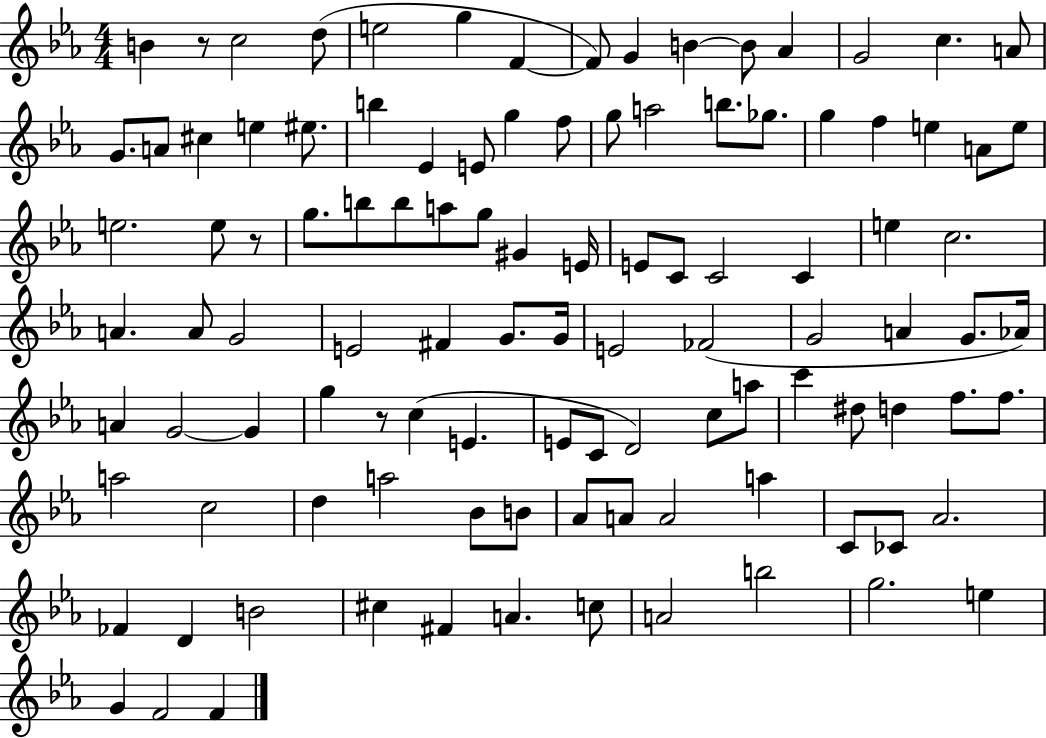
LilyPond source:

{
  \clef treble
  \numericTimeSignature
  \time 4/4
  \key ees \major
  b'4 r8 c''2 d''8( | e''2 g''4 f'4~ | f'8) g'4 b'4~ b'8 aes'4 | g'2 c''4. a'8 | \break g'8. a'8 cis''4 e''4 eis''8. | b''4 ees'4 e'8 g''4 f''8 | g''8 a''2 b''8. ges''8. | g''4 f''4 e''4 a'8 e''8 | \break e''2. e''8 r8 | g''8. b''8 b''8 a''8 g''8 gis'4 e'16 | e'8 c'8 c'2 c'4 | e''4 c''2. | \break a'4. a'8 g'2 | e'2 fis'4 g'8. g'16 | e'2 fes'2( | g'2 a'4 g'8. aes'16) | \break a'4 g'2~ g'4 | g''4 r8 c''4( e'4. | e'8 c'8 d'2) c''8 a''8 | c'''4 dis''8 d''4 f''8. f''8. | \break a''2 c''2 | d''4 a''2 bes'8 b'8 | aes'8 a'8 a'2 a''4 | c'8 ces'8 aes'2. | \break fes'4 d'4 b'2 | cis''4 fis'4 a'4. c''8 | a'2 b''2 | g''2. e''4 | \break g'4 f'2 f'4 | \bar "|."
}